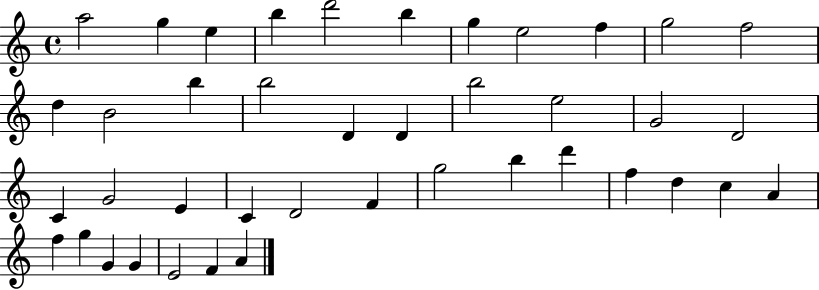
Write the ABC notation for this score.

X:1
T:
M:C
L:1/8
K:C
a4 g2 e2 | b2 d'4 b2 | g2 e4 f2 | g4 f4 |
d2 B4 b2 | b4 D2 D2 | b4 e4 | G4 D4 |
C2 G4 E2 | C2 D4 F2 | g4 b2 d'2 | f2 d2 c2 A2 |
f2 g2 G2 G2 | E4 F2 A2 |]